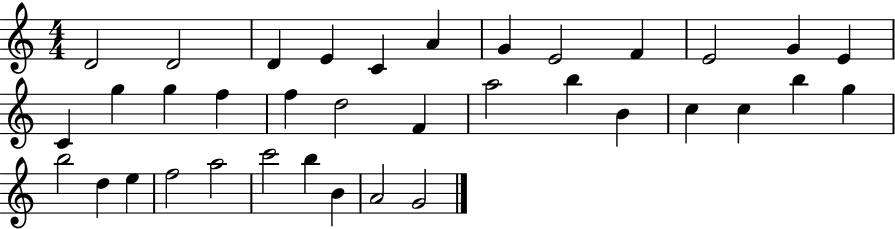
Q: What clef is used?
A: treble